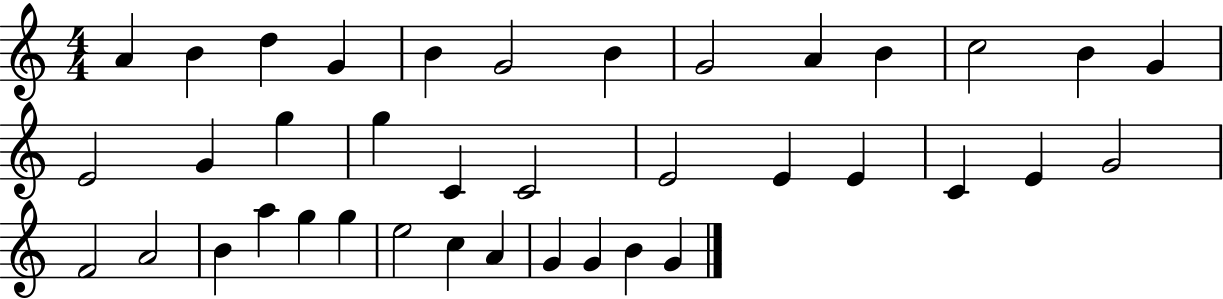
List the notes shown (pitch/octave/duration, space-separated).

A4/q B4/q D5/q G4/q B4/q G4/h B4/q G4/h A4/q B4/q C5/h B4/q G4/q E4/h G4/q G5/q G5/q C4/q C4/h E4/h E4/q E4/q C4/q E4/q G4/h F4/h A4/h B4/q A5/q G5/q G5/q E5/h C5/q A4/q G4/q G4/q B4/q G4/q